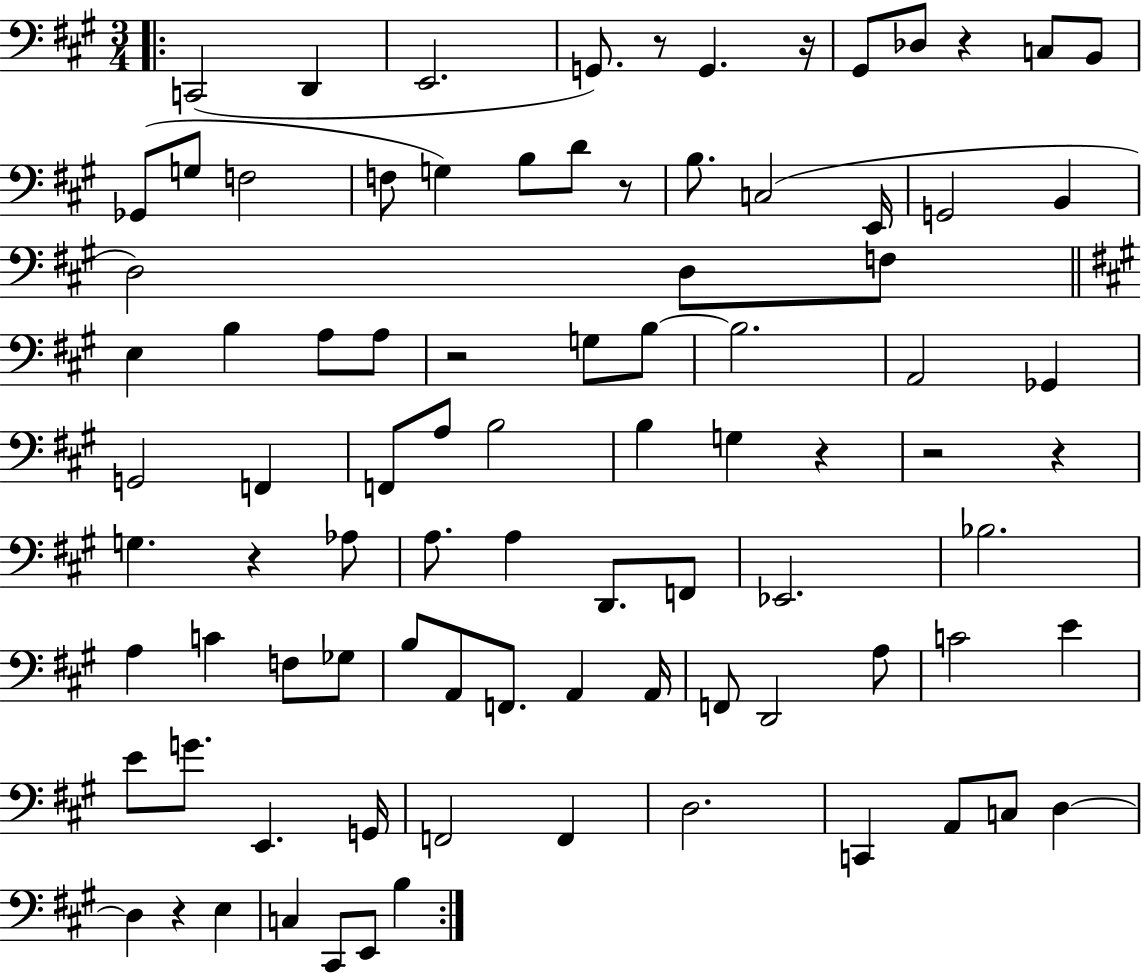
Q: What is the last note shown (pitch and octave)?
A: B3